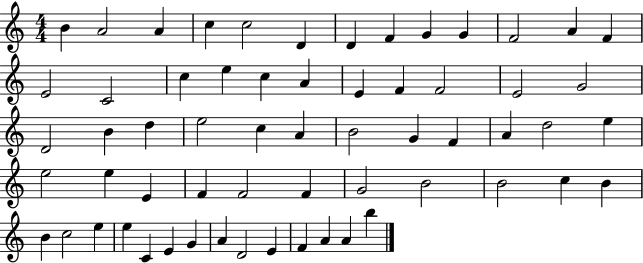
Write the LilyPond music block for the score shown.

{
  \clef treble
  \numericTimeSignature
  \time 4/4
  \key c \major
  b'4 a'2 a'4 | c''4 c''2 d'4 | d'4 f'4 g'4 g'4 | f'2 a'4 f'4 | \break e'2 c'2 | c''4 e''4 c''4 a'4 | e'4 f'4 f'2 | e'2 g'2 | \break d'2 b'4 d''4 | e''2 c''4 a'4 | b'2 g'4 f'4 | a'4 d''2 e''4 | \break e''2 e''4 e'4 | f'4 f'2 f'4 | g'2 b'2 | b'2 c''4 b'4 | \break b'4 c''2 e''4 | e''4 c'4 e'4 g'4 | a'4 d'2 e'4 | f'4 a'4 a'4 b''4 | \break \bar "|."
}